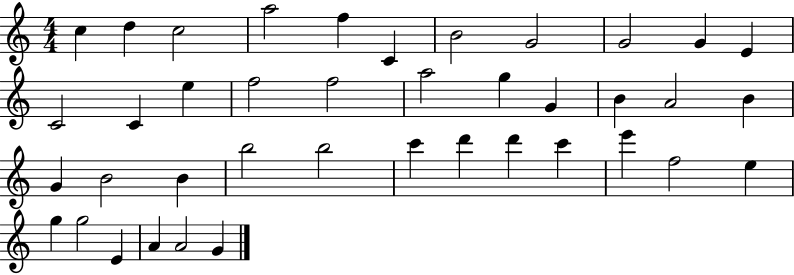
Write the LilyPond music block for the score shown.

{
  \clef treble
  \numericTimeSignature
  \time 4/4
  \key c \major
  c''4 d''4 c''2 | a''2 f''4 c'4 | b'2 g'2 | g'2 g'4 e'4 | \break c'2 c'4 e''4 | f''2 f''2 | a''2 g''4 g'4 | b'4 a'2 b'4 | \break g'4 b'2 b'4 | b''2 b''2 | c'''4 d'''4 d'''4 c'''4 | e'''4 f''2 e''4 | \break g''4 g''2 e'4 | a'4 a'2 g'4 | \bar "|."
}